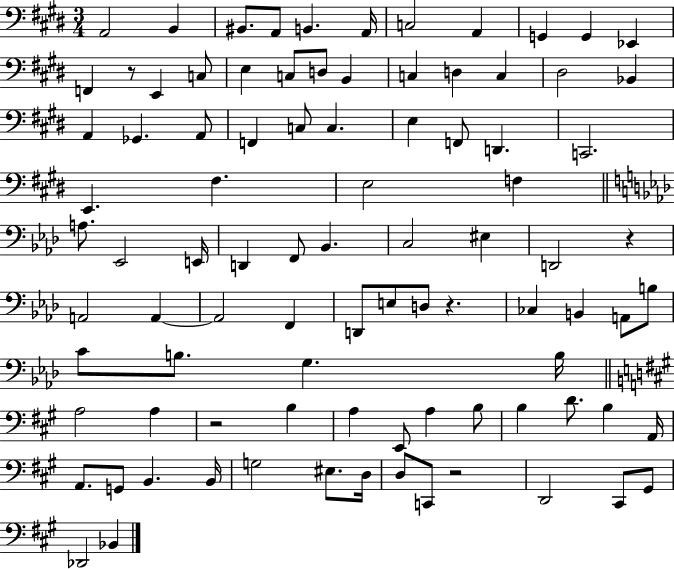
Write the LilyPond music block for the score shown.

{
  \clef bass
  \numericTimeSignature
  \time 3/4
  \key e \major
  a,2 b,4 | bis,8. a,8 b,4. a,16 | c2 a,4 | g,4 g,4 ees,4 | \break f,4 r8 e,4 c8 | e4 c8 d8 b,4 | c4 d4 c4 | dis2 bes,4 | \break a,4 ges,4. a,8 | f,4 c8 c4. | e4 f,8 d,4. | c,2. | \break e,4. fis4. | e2 f4 | \bar "||" \break \key aes \major a8. ees,2 e,16 | d,4 f,8 bes,4. | c2 eis4 | d,2 r4 | \break a,2 a,4~ | a,2 f,4 | d,8 e8 d8 r4. | ces4 b,4 a,8 b8 | \break c'8 b8. g4. b16 | \bar "||" \break \key a \major a2 a4 | r2 b4 | a4 e,8 a4 b8 | b4 d'8. b4 a,16 | \break a,8. g,8 b,4. b,16 | g2 eis8. d16 | d8 c,8 r2 | d,2 cis,8 gis,8 | \break des,2 bes,4 | \bar "|."
}